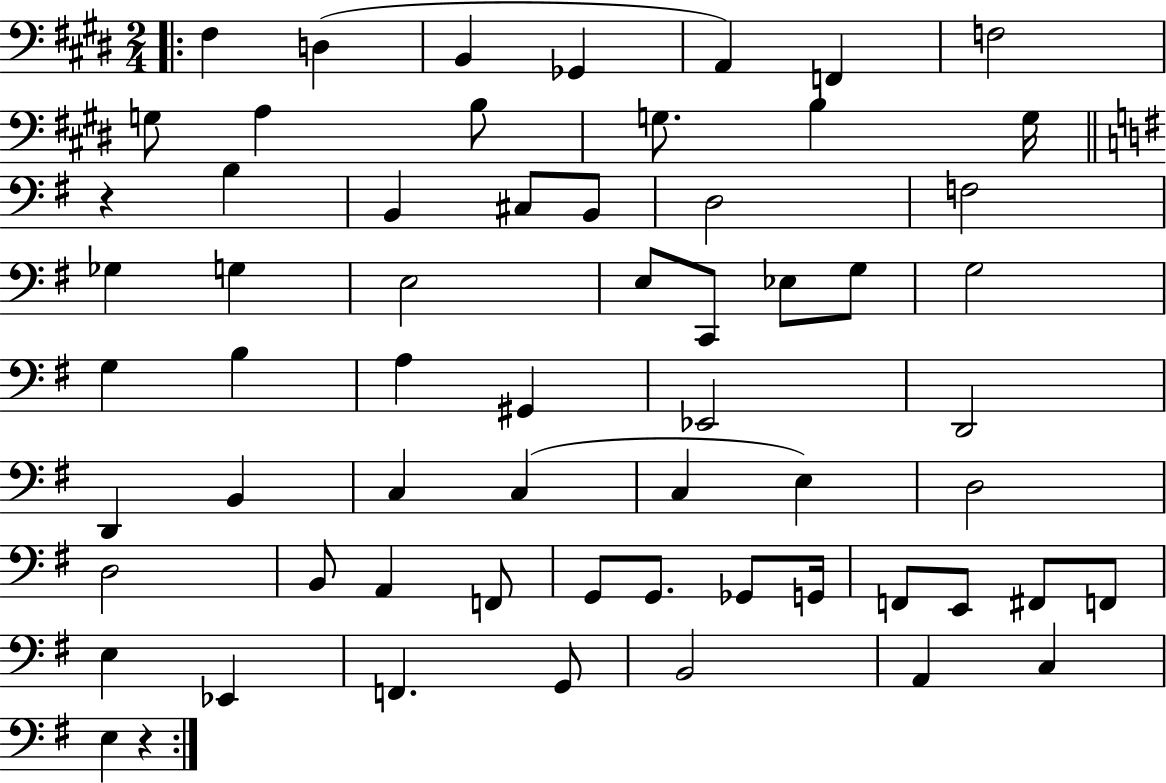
X:1
T:
M:2/4
L:1/8
K:E clef=bass
|: F,2 (=D,2 | B,,2 _G,,2 | A,,2) =F,,2 | =F,4 |
=G, A,2 B, | =G,3/2 B,2 =G,/2 ||
K:Em clef=bass
z2 B,2 | B,,2 ^C, B,, | D,4 | =F,4 |
_G,2 =G,2 | E,4 | E, C,, _E, G, | G,4 |
G,2 B,2 | A,2 ^G,,2 | _E,,4 | D,,4 |
D,,2 B,,2 | C,2 (C,2 | C,2 E,2) | D,4 |
D,4 | B,, A,,2 =F,, | G,, G,,3/2 _G,, =G,,/2 | =F,, E,, ^F,, =F,, |
E,2 _E,,2 | =F,,3 G,, | B,,4 | A,,2 C,2 |
E,2 z2 :|